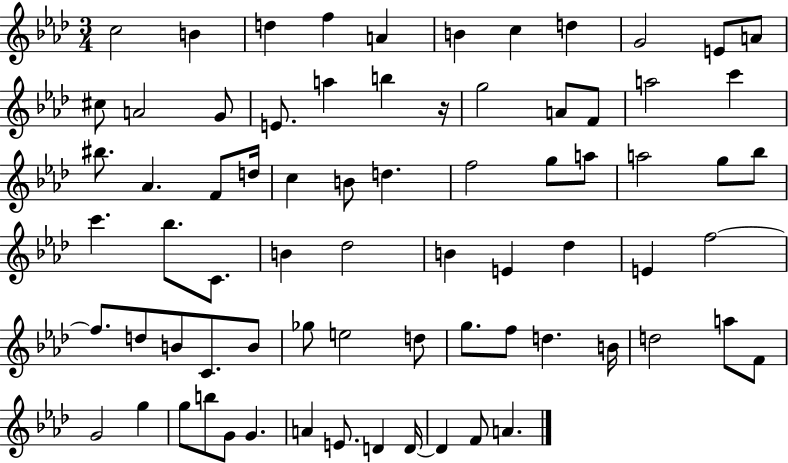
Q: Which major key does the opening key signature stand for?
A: Ab major